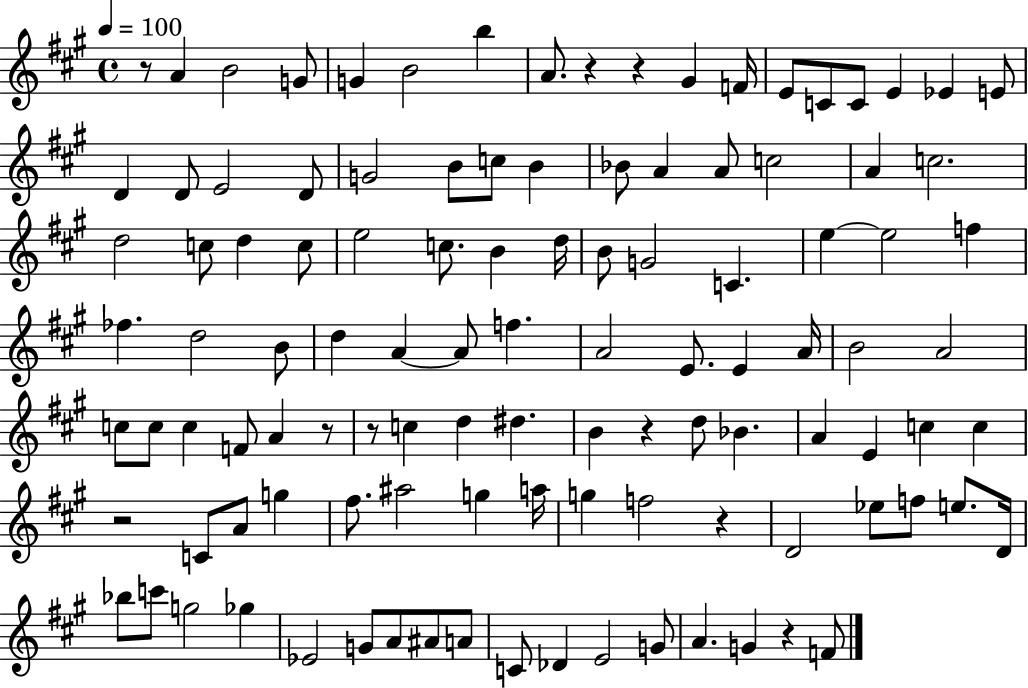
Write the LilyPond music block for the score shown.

{
  \clef treble
  \time 4/4
  \defaultTimeSignature
  \key a \major
  \tempo 4 = 100
  r8 a'4 b'2 g'8 | g'4 b'2 b''4 | a'8. r4 r4 gis'4 f'16 | e'8 c'8 c'8 e'4 ees'4 e'8 | \break d'4 d'8 e'2 d'8 | g'2 b'8 c''8 b'4 | bes'8 a'4 a'8 c''2 | a'4 c''2. | \break d''2 c''8 d''4 c''8 | e''2 c''8. b'4 d''16 | b'8 g'2 c'4. | e''4~ e''2 f''4 | \break fes''4. d''2 b'8 | d''4 a'4~ a'8 f''4. | a'2 e'8. e'4 a'16 | b'2 a'2 | \break c''8 c''8 c''4 f'8 a'4 r8 | r8 c''4 d''4 dis''4. | b'4 r4 d''8 bes'4. | a'4 e'4 c''4 c''4 | \break r2 c'8 a'8 g''4 | fis''8. ais''2 g''4 a''16 | g''4 f''2 r4 | d'2 ees''8 f''8 e''8. d'16 | \break bes''8 c'''8 g''2 ges''4 | ees'2 g'8 a'8 ais'8 a'8 | c'8 des'4 e'2 g'8 | a'4. g'4 r4 f'8 | \break \bar "|."
}